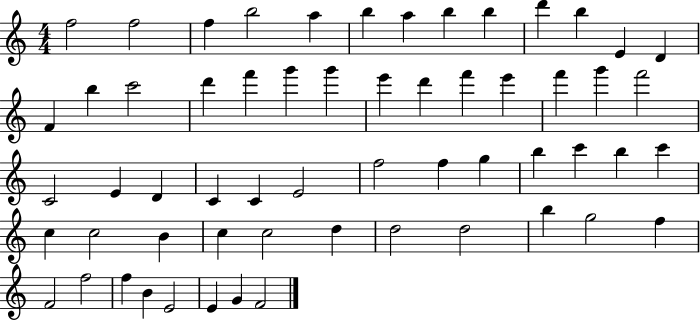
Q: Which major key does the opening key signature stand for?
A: C major